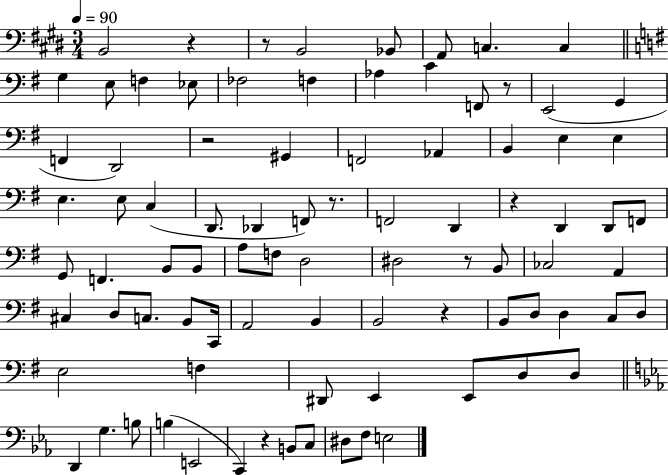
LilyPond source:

{
  \clef bass
  \numericTimeSignature
  \time 3/4
  \key e \major
  \tempo 4 = 90
  b,2 r4 | r8 b,2 bes,8 | a,8 c4. c4 | \bar "||" \break \key g \major g4 e8 f4 ees8 | fes2 f4 | aes4 c'4 f,8 r8 | e,2( g,4 | \break f,4 d,2) | r2 gis,4 | f,2 aes,4 | b,4 e4 e4 | \break e4. e8 c4( | d,8. des,4 f,8) r8. | f,2 d,4 | r4 d,4 d,8 f,8 | \break g,8 f,4. b,8 b,8 | a8 f8 d2 | dis2 r8 b,8 | ces2 a,4 | \break cis4 d8 c8. b,8 c,16 | a,2 b,4 | b,2 r4 | b,8 d8 d4 c8 d8 | \break e2 f4 | dis,8 e,4 e,8 d8 d8 | \bar "||" \break \key ees \major d,4 g4. b8 | b4( e,2 | c,4) r4 b,8 c8 | dis8 f8 e2 | \break \bar "|."
}